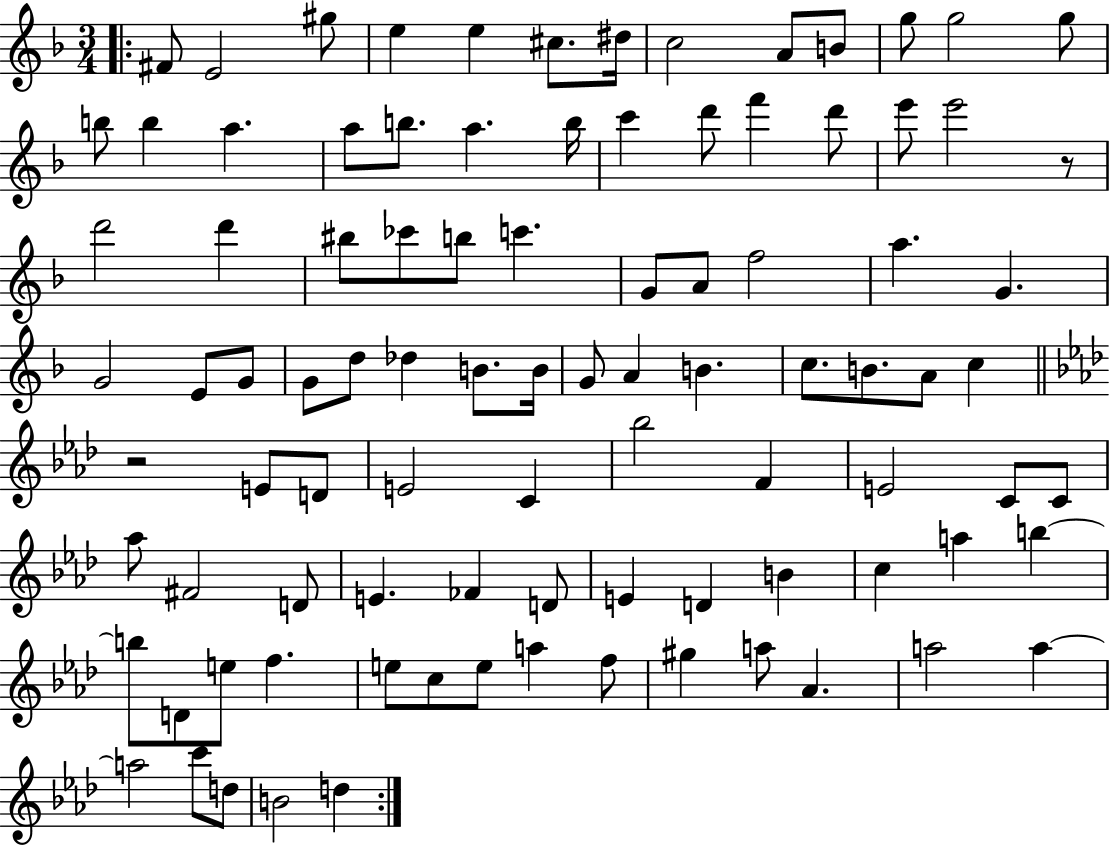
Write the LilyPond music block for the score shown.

{
  \clef treble
  \numericTimeSignature
  \time 3/4
  \key f \major
  \repeat volta 2 { \bar ".|:" fis'8 e'2 gis''8 | e''4 e''4 cis''8. dis''16 | c''2 a'8 b'8 | g''8 g''2 g''8 | \break b''8 b''4 a''4. | a''8 b''8. a''4. b''16 | c'''4 d'''8 f'''4 d'''8 | e'''8 e'''2 r8 | \break d'''2 d'''4 | bis''8 ces'''8 b''8 c'''4. | g'8 a'8 f''2 | a''4. g'4. | \break g'2 e'8 g'8 | g'8 d''8 des''4 b'8. b'16 | g'8 a'4 b'4. | c''8. b'8. a'8 c''4 | \break \bar "||" \break \key aes \major r2 e'8 d'8 | e'2 c'4 | bes''2 f'4 | e'2 c'8 c'8 | \break aes''8 fis'2 d'8 | e'4. fes'4 d'8 | e'4 d'4 b'4 | c''4 a''4 b''4~ | \break b''8 d'8 e''8 f''4. | e''8 c''8 e''8 a''4 f''8 | gis''4 a''8 aes'4. | a''2 a''4~ | \break a''2 c'''8 d''8 | b'2 d''4 | }
}